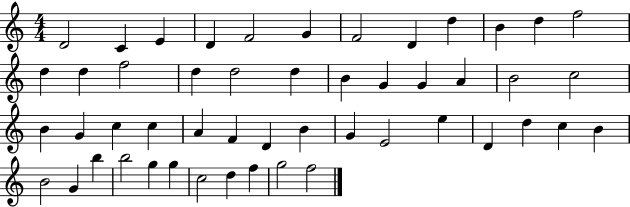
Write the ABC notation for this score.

X:1
T:
M:4/4
L:1/8
K:C
D4 C2 E2 | D2 F4 G2 | F4 D2 d2 | B2 d2 f4 |
d2 d2 f4 | d2 d4 d2 | B2 G2 G2 A2 | B4 c4 |
B2 G2 c2 c2 | A2 F2 D2 B2 | G2 E4 e2 | D2 d2 c2 B2 |
B4 G2 b2 | b4 g2 g2 | c4 d2 f2 | g4 f4 |]